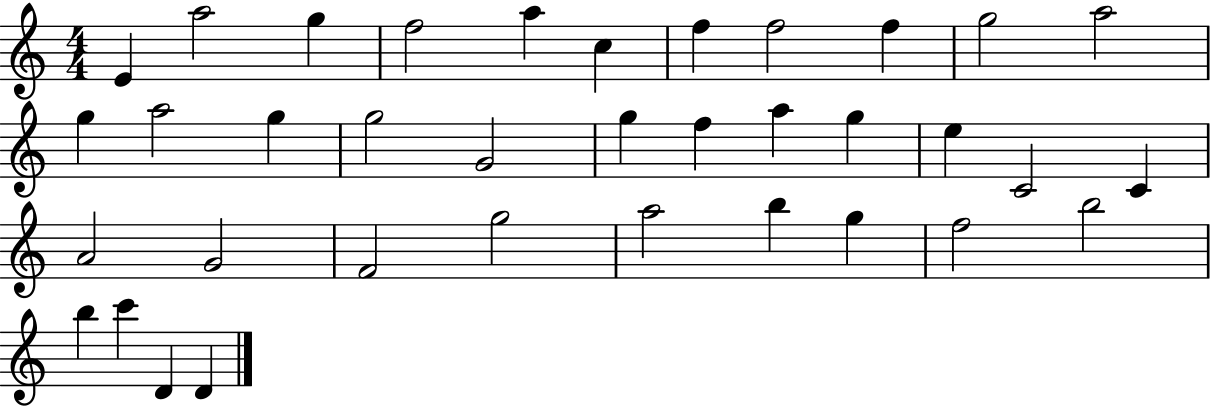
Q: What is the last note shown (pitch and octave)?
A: D4